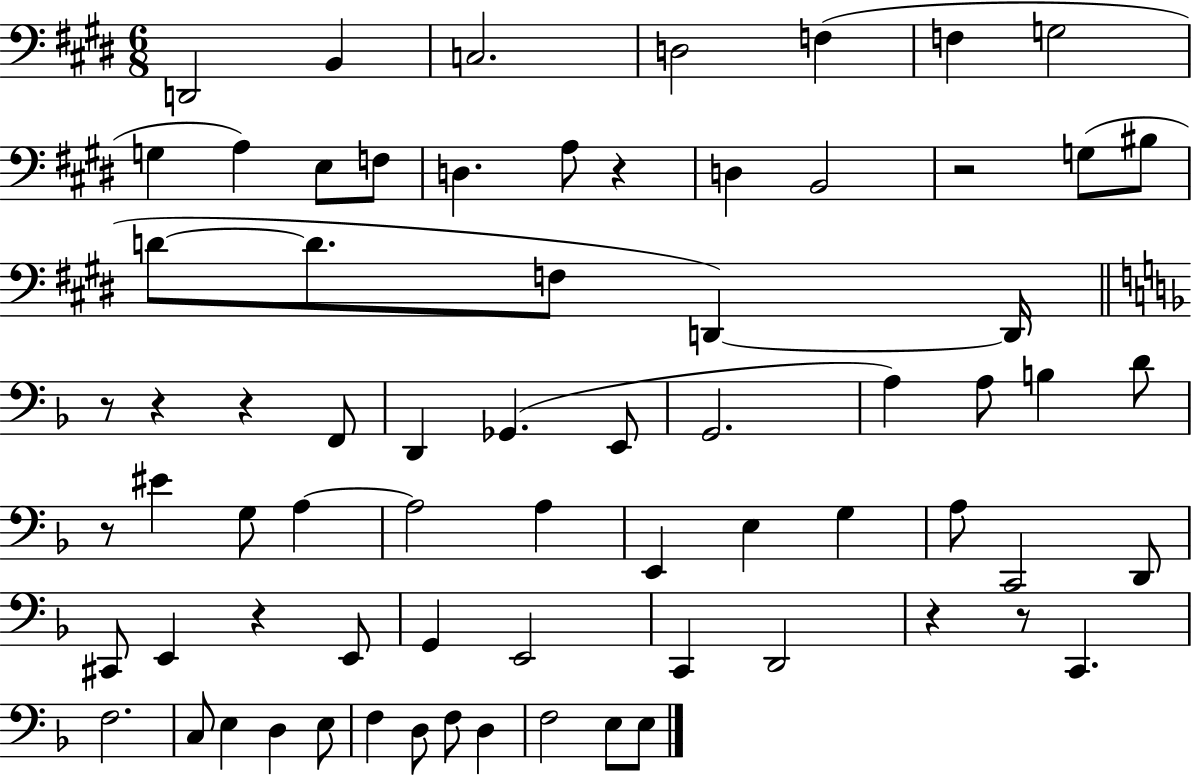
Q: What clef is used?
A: bass